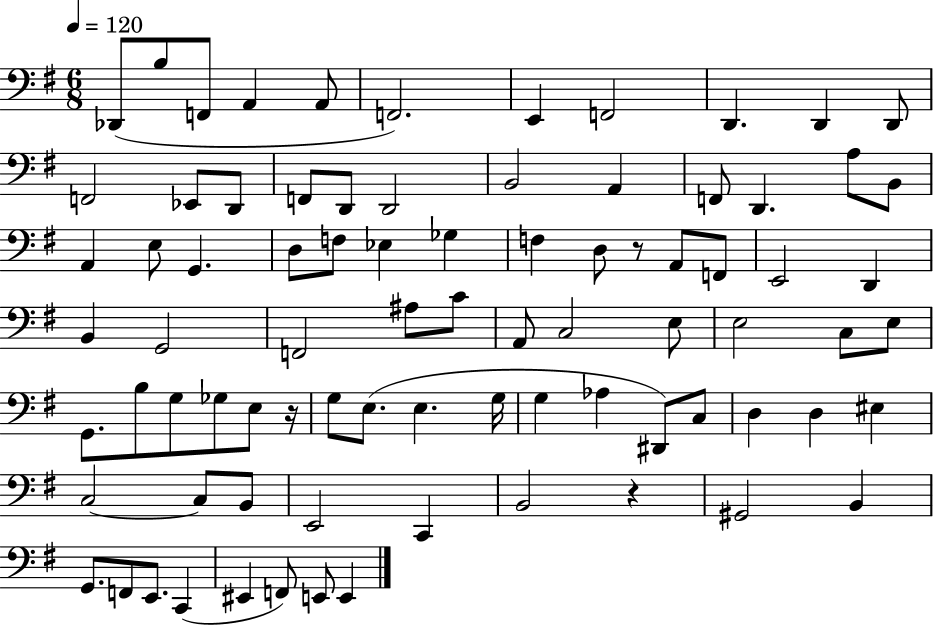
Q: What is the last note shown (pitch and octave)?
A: E2